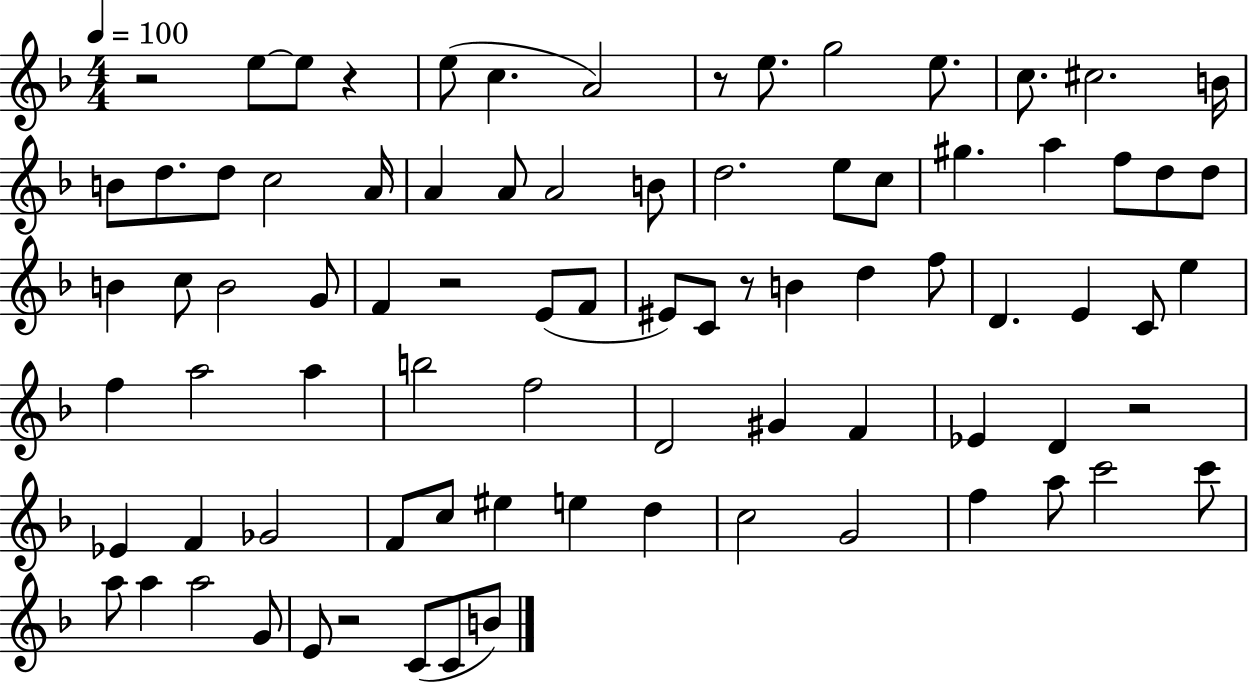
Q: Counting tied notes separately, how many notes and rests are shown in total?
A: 83